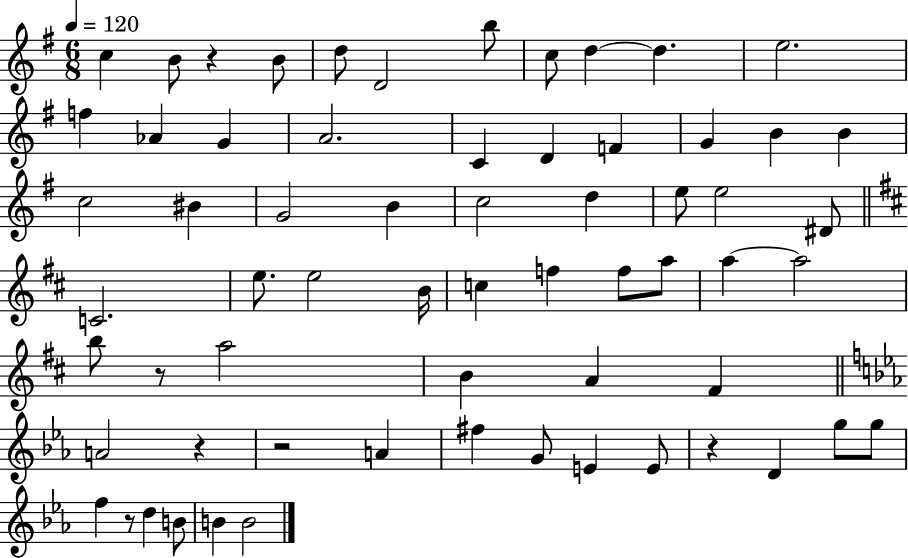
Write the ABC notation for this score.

X:1
T:
M:6/8
L:1/8
Q:1/4=120
K:G
c2 B z2 B | d D4 b | c d2- d3 | e6 |
=f2 _A2 G2 | A6 | C2 D2 =F2 | G2 B2 B2 |
c4 ^B2 | G4 B2 | c4 d2 | e e4 ^D ||
K:D
=C6 | e3/2 e4 B/2 | =c2 =f2 =f a | a2- a4 |
b z a4 | B2 A2 F2 ||
K:Cm
=A4 z2 | z4 =A2 | ^f2 G =E2 =E | z2 D2 g g |
f2 z d2 =B | =B2 =B4 |]